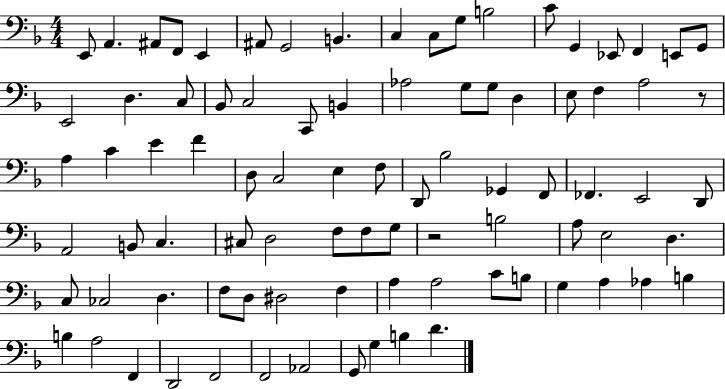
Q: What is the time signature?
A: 4/4